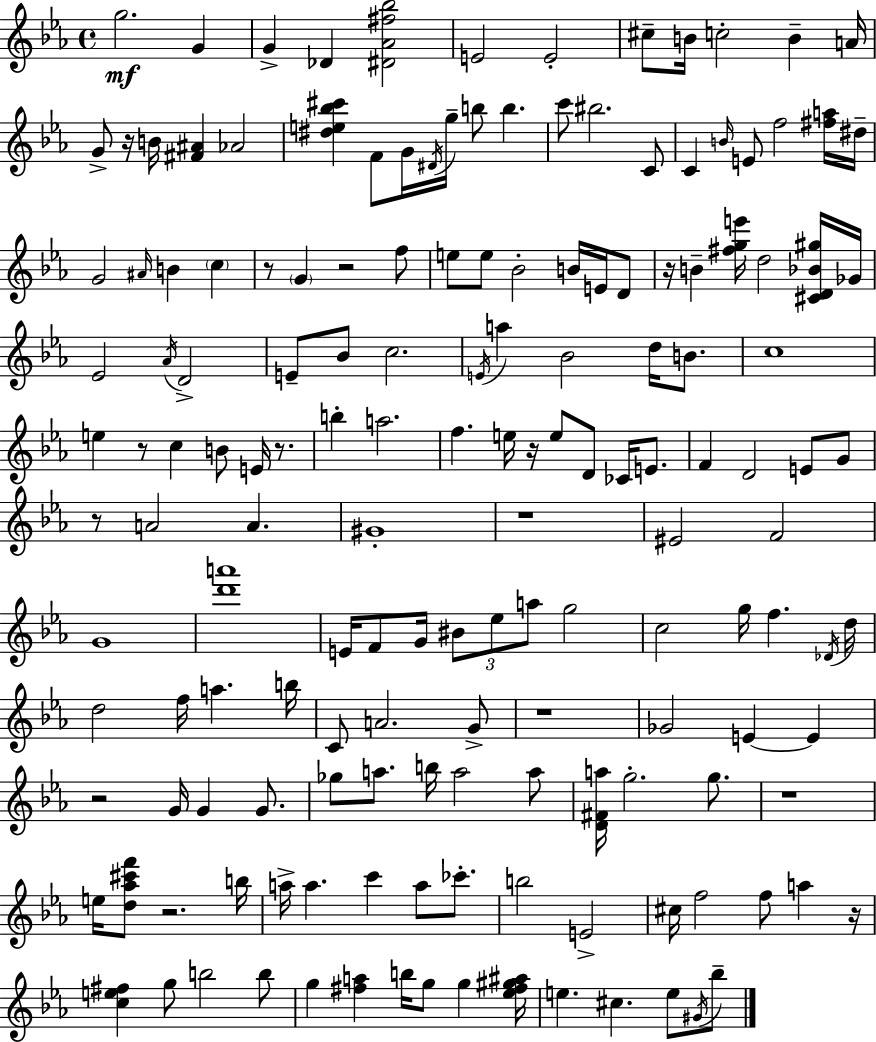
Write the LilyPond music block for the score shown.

{
  \clef treble
  \time 4/4
  \defaultTimeSignature
  \key ees \major
  g''2.\mf g'4 | g'4-> des'4 <dis' aes' fis'' bes''>2 | e'2 e'2-. | cis''8-- b'16 c''2-. b'4-- a'16 | \break g'8-> r16 b'16 <fis' ais'>4 aes'2 | <dis'' e'' bes'' cis'''>4 f'8 g'16 \acciaccatura { dis'16 } g''16-- b''8 b''4. | c'''8 bis''2. c'8 | c'4 \grace { b'16 } e'8 f''2 <fis'' a''>16 dis''16-- | \break g'2 \grace { ais'16 } b'4 \parenthesize c''4 | r8 \parenthesize g'4 r2 f''8 | e''8 e''8 bes'2-. b'16 e'16 d'8 | r16 b'4-- <fis'' g'' e'''>16 d''2 <cis' d' bes' gis''>16 ges'16 | \break ees'2 \acciaccatura { aes'16 } d'2-> | e'8-- bes'8 c''2. | \acciaccatura { e'16 } a''4 bes'2 d''16 b'8. | c''1 | \break e''4 r8 c''4 b'8 e'16 r8. | b''4-. a''2. | f''4. e''16 r16 e''8 d'8 ces'16 e'8. | f'4 d'2 e'8 g'8 | \break r8 a'2 a'4. | gis'1-. | r1 | eis'2 f'2 | \break g'1 | <d''' a'''>1 | e'16 f'8 g'16 \tuplet 3/2 { bis'8 ees''8 a''8 } g''2 | c''2 g''16 f''4. \acciaccatura { des'16 } d''16 | \break d''2 f''16 a''4. b''16 | c'8 a'2. g'8-> | r1 | ges'2 e'4~ e'4 | \break r2 g'16 g'4 g'8. | ges''8 a''8. b''16 a''2 a''8 | <d' fis' a''>16 g''2.-. g''8. | r1 | \break e''16 <d'' aes'' cis''' f'''>8 r2. b''16 | a''16-> a''4. c'''4 a''8 ces'''8.-. | b''2 e'2-> | cis''16 f''2 f''8 a''4 r16 | \break <c'' e'' fis''>4 g''8 b''2 b''8 | g''4 <fis'' a''>4 b''16 g''8 g''4 <ees'' fis'' gis'' ais''>16 | e''4. cis''4. e''8 \acciaccatura { gis'16 } bes''8-- | \bar "|."
}